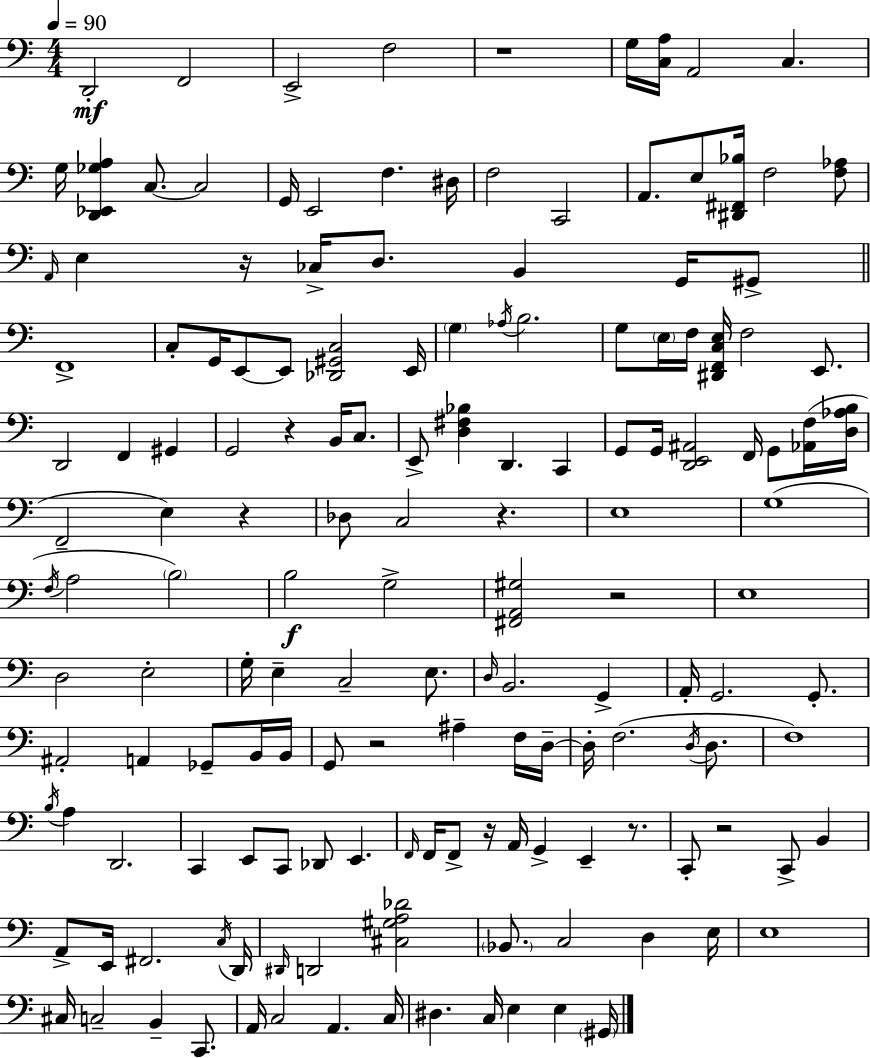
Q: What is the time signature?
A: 4/4